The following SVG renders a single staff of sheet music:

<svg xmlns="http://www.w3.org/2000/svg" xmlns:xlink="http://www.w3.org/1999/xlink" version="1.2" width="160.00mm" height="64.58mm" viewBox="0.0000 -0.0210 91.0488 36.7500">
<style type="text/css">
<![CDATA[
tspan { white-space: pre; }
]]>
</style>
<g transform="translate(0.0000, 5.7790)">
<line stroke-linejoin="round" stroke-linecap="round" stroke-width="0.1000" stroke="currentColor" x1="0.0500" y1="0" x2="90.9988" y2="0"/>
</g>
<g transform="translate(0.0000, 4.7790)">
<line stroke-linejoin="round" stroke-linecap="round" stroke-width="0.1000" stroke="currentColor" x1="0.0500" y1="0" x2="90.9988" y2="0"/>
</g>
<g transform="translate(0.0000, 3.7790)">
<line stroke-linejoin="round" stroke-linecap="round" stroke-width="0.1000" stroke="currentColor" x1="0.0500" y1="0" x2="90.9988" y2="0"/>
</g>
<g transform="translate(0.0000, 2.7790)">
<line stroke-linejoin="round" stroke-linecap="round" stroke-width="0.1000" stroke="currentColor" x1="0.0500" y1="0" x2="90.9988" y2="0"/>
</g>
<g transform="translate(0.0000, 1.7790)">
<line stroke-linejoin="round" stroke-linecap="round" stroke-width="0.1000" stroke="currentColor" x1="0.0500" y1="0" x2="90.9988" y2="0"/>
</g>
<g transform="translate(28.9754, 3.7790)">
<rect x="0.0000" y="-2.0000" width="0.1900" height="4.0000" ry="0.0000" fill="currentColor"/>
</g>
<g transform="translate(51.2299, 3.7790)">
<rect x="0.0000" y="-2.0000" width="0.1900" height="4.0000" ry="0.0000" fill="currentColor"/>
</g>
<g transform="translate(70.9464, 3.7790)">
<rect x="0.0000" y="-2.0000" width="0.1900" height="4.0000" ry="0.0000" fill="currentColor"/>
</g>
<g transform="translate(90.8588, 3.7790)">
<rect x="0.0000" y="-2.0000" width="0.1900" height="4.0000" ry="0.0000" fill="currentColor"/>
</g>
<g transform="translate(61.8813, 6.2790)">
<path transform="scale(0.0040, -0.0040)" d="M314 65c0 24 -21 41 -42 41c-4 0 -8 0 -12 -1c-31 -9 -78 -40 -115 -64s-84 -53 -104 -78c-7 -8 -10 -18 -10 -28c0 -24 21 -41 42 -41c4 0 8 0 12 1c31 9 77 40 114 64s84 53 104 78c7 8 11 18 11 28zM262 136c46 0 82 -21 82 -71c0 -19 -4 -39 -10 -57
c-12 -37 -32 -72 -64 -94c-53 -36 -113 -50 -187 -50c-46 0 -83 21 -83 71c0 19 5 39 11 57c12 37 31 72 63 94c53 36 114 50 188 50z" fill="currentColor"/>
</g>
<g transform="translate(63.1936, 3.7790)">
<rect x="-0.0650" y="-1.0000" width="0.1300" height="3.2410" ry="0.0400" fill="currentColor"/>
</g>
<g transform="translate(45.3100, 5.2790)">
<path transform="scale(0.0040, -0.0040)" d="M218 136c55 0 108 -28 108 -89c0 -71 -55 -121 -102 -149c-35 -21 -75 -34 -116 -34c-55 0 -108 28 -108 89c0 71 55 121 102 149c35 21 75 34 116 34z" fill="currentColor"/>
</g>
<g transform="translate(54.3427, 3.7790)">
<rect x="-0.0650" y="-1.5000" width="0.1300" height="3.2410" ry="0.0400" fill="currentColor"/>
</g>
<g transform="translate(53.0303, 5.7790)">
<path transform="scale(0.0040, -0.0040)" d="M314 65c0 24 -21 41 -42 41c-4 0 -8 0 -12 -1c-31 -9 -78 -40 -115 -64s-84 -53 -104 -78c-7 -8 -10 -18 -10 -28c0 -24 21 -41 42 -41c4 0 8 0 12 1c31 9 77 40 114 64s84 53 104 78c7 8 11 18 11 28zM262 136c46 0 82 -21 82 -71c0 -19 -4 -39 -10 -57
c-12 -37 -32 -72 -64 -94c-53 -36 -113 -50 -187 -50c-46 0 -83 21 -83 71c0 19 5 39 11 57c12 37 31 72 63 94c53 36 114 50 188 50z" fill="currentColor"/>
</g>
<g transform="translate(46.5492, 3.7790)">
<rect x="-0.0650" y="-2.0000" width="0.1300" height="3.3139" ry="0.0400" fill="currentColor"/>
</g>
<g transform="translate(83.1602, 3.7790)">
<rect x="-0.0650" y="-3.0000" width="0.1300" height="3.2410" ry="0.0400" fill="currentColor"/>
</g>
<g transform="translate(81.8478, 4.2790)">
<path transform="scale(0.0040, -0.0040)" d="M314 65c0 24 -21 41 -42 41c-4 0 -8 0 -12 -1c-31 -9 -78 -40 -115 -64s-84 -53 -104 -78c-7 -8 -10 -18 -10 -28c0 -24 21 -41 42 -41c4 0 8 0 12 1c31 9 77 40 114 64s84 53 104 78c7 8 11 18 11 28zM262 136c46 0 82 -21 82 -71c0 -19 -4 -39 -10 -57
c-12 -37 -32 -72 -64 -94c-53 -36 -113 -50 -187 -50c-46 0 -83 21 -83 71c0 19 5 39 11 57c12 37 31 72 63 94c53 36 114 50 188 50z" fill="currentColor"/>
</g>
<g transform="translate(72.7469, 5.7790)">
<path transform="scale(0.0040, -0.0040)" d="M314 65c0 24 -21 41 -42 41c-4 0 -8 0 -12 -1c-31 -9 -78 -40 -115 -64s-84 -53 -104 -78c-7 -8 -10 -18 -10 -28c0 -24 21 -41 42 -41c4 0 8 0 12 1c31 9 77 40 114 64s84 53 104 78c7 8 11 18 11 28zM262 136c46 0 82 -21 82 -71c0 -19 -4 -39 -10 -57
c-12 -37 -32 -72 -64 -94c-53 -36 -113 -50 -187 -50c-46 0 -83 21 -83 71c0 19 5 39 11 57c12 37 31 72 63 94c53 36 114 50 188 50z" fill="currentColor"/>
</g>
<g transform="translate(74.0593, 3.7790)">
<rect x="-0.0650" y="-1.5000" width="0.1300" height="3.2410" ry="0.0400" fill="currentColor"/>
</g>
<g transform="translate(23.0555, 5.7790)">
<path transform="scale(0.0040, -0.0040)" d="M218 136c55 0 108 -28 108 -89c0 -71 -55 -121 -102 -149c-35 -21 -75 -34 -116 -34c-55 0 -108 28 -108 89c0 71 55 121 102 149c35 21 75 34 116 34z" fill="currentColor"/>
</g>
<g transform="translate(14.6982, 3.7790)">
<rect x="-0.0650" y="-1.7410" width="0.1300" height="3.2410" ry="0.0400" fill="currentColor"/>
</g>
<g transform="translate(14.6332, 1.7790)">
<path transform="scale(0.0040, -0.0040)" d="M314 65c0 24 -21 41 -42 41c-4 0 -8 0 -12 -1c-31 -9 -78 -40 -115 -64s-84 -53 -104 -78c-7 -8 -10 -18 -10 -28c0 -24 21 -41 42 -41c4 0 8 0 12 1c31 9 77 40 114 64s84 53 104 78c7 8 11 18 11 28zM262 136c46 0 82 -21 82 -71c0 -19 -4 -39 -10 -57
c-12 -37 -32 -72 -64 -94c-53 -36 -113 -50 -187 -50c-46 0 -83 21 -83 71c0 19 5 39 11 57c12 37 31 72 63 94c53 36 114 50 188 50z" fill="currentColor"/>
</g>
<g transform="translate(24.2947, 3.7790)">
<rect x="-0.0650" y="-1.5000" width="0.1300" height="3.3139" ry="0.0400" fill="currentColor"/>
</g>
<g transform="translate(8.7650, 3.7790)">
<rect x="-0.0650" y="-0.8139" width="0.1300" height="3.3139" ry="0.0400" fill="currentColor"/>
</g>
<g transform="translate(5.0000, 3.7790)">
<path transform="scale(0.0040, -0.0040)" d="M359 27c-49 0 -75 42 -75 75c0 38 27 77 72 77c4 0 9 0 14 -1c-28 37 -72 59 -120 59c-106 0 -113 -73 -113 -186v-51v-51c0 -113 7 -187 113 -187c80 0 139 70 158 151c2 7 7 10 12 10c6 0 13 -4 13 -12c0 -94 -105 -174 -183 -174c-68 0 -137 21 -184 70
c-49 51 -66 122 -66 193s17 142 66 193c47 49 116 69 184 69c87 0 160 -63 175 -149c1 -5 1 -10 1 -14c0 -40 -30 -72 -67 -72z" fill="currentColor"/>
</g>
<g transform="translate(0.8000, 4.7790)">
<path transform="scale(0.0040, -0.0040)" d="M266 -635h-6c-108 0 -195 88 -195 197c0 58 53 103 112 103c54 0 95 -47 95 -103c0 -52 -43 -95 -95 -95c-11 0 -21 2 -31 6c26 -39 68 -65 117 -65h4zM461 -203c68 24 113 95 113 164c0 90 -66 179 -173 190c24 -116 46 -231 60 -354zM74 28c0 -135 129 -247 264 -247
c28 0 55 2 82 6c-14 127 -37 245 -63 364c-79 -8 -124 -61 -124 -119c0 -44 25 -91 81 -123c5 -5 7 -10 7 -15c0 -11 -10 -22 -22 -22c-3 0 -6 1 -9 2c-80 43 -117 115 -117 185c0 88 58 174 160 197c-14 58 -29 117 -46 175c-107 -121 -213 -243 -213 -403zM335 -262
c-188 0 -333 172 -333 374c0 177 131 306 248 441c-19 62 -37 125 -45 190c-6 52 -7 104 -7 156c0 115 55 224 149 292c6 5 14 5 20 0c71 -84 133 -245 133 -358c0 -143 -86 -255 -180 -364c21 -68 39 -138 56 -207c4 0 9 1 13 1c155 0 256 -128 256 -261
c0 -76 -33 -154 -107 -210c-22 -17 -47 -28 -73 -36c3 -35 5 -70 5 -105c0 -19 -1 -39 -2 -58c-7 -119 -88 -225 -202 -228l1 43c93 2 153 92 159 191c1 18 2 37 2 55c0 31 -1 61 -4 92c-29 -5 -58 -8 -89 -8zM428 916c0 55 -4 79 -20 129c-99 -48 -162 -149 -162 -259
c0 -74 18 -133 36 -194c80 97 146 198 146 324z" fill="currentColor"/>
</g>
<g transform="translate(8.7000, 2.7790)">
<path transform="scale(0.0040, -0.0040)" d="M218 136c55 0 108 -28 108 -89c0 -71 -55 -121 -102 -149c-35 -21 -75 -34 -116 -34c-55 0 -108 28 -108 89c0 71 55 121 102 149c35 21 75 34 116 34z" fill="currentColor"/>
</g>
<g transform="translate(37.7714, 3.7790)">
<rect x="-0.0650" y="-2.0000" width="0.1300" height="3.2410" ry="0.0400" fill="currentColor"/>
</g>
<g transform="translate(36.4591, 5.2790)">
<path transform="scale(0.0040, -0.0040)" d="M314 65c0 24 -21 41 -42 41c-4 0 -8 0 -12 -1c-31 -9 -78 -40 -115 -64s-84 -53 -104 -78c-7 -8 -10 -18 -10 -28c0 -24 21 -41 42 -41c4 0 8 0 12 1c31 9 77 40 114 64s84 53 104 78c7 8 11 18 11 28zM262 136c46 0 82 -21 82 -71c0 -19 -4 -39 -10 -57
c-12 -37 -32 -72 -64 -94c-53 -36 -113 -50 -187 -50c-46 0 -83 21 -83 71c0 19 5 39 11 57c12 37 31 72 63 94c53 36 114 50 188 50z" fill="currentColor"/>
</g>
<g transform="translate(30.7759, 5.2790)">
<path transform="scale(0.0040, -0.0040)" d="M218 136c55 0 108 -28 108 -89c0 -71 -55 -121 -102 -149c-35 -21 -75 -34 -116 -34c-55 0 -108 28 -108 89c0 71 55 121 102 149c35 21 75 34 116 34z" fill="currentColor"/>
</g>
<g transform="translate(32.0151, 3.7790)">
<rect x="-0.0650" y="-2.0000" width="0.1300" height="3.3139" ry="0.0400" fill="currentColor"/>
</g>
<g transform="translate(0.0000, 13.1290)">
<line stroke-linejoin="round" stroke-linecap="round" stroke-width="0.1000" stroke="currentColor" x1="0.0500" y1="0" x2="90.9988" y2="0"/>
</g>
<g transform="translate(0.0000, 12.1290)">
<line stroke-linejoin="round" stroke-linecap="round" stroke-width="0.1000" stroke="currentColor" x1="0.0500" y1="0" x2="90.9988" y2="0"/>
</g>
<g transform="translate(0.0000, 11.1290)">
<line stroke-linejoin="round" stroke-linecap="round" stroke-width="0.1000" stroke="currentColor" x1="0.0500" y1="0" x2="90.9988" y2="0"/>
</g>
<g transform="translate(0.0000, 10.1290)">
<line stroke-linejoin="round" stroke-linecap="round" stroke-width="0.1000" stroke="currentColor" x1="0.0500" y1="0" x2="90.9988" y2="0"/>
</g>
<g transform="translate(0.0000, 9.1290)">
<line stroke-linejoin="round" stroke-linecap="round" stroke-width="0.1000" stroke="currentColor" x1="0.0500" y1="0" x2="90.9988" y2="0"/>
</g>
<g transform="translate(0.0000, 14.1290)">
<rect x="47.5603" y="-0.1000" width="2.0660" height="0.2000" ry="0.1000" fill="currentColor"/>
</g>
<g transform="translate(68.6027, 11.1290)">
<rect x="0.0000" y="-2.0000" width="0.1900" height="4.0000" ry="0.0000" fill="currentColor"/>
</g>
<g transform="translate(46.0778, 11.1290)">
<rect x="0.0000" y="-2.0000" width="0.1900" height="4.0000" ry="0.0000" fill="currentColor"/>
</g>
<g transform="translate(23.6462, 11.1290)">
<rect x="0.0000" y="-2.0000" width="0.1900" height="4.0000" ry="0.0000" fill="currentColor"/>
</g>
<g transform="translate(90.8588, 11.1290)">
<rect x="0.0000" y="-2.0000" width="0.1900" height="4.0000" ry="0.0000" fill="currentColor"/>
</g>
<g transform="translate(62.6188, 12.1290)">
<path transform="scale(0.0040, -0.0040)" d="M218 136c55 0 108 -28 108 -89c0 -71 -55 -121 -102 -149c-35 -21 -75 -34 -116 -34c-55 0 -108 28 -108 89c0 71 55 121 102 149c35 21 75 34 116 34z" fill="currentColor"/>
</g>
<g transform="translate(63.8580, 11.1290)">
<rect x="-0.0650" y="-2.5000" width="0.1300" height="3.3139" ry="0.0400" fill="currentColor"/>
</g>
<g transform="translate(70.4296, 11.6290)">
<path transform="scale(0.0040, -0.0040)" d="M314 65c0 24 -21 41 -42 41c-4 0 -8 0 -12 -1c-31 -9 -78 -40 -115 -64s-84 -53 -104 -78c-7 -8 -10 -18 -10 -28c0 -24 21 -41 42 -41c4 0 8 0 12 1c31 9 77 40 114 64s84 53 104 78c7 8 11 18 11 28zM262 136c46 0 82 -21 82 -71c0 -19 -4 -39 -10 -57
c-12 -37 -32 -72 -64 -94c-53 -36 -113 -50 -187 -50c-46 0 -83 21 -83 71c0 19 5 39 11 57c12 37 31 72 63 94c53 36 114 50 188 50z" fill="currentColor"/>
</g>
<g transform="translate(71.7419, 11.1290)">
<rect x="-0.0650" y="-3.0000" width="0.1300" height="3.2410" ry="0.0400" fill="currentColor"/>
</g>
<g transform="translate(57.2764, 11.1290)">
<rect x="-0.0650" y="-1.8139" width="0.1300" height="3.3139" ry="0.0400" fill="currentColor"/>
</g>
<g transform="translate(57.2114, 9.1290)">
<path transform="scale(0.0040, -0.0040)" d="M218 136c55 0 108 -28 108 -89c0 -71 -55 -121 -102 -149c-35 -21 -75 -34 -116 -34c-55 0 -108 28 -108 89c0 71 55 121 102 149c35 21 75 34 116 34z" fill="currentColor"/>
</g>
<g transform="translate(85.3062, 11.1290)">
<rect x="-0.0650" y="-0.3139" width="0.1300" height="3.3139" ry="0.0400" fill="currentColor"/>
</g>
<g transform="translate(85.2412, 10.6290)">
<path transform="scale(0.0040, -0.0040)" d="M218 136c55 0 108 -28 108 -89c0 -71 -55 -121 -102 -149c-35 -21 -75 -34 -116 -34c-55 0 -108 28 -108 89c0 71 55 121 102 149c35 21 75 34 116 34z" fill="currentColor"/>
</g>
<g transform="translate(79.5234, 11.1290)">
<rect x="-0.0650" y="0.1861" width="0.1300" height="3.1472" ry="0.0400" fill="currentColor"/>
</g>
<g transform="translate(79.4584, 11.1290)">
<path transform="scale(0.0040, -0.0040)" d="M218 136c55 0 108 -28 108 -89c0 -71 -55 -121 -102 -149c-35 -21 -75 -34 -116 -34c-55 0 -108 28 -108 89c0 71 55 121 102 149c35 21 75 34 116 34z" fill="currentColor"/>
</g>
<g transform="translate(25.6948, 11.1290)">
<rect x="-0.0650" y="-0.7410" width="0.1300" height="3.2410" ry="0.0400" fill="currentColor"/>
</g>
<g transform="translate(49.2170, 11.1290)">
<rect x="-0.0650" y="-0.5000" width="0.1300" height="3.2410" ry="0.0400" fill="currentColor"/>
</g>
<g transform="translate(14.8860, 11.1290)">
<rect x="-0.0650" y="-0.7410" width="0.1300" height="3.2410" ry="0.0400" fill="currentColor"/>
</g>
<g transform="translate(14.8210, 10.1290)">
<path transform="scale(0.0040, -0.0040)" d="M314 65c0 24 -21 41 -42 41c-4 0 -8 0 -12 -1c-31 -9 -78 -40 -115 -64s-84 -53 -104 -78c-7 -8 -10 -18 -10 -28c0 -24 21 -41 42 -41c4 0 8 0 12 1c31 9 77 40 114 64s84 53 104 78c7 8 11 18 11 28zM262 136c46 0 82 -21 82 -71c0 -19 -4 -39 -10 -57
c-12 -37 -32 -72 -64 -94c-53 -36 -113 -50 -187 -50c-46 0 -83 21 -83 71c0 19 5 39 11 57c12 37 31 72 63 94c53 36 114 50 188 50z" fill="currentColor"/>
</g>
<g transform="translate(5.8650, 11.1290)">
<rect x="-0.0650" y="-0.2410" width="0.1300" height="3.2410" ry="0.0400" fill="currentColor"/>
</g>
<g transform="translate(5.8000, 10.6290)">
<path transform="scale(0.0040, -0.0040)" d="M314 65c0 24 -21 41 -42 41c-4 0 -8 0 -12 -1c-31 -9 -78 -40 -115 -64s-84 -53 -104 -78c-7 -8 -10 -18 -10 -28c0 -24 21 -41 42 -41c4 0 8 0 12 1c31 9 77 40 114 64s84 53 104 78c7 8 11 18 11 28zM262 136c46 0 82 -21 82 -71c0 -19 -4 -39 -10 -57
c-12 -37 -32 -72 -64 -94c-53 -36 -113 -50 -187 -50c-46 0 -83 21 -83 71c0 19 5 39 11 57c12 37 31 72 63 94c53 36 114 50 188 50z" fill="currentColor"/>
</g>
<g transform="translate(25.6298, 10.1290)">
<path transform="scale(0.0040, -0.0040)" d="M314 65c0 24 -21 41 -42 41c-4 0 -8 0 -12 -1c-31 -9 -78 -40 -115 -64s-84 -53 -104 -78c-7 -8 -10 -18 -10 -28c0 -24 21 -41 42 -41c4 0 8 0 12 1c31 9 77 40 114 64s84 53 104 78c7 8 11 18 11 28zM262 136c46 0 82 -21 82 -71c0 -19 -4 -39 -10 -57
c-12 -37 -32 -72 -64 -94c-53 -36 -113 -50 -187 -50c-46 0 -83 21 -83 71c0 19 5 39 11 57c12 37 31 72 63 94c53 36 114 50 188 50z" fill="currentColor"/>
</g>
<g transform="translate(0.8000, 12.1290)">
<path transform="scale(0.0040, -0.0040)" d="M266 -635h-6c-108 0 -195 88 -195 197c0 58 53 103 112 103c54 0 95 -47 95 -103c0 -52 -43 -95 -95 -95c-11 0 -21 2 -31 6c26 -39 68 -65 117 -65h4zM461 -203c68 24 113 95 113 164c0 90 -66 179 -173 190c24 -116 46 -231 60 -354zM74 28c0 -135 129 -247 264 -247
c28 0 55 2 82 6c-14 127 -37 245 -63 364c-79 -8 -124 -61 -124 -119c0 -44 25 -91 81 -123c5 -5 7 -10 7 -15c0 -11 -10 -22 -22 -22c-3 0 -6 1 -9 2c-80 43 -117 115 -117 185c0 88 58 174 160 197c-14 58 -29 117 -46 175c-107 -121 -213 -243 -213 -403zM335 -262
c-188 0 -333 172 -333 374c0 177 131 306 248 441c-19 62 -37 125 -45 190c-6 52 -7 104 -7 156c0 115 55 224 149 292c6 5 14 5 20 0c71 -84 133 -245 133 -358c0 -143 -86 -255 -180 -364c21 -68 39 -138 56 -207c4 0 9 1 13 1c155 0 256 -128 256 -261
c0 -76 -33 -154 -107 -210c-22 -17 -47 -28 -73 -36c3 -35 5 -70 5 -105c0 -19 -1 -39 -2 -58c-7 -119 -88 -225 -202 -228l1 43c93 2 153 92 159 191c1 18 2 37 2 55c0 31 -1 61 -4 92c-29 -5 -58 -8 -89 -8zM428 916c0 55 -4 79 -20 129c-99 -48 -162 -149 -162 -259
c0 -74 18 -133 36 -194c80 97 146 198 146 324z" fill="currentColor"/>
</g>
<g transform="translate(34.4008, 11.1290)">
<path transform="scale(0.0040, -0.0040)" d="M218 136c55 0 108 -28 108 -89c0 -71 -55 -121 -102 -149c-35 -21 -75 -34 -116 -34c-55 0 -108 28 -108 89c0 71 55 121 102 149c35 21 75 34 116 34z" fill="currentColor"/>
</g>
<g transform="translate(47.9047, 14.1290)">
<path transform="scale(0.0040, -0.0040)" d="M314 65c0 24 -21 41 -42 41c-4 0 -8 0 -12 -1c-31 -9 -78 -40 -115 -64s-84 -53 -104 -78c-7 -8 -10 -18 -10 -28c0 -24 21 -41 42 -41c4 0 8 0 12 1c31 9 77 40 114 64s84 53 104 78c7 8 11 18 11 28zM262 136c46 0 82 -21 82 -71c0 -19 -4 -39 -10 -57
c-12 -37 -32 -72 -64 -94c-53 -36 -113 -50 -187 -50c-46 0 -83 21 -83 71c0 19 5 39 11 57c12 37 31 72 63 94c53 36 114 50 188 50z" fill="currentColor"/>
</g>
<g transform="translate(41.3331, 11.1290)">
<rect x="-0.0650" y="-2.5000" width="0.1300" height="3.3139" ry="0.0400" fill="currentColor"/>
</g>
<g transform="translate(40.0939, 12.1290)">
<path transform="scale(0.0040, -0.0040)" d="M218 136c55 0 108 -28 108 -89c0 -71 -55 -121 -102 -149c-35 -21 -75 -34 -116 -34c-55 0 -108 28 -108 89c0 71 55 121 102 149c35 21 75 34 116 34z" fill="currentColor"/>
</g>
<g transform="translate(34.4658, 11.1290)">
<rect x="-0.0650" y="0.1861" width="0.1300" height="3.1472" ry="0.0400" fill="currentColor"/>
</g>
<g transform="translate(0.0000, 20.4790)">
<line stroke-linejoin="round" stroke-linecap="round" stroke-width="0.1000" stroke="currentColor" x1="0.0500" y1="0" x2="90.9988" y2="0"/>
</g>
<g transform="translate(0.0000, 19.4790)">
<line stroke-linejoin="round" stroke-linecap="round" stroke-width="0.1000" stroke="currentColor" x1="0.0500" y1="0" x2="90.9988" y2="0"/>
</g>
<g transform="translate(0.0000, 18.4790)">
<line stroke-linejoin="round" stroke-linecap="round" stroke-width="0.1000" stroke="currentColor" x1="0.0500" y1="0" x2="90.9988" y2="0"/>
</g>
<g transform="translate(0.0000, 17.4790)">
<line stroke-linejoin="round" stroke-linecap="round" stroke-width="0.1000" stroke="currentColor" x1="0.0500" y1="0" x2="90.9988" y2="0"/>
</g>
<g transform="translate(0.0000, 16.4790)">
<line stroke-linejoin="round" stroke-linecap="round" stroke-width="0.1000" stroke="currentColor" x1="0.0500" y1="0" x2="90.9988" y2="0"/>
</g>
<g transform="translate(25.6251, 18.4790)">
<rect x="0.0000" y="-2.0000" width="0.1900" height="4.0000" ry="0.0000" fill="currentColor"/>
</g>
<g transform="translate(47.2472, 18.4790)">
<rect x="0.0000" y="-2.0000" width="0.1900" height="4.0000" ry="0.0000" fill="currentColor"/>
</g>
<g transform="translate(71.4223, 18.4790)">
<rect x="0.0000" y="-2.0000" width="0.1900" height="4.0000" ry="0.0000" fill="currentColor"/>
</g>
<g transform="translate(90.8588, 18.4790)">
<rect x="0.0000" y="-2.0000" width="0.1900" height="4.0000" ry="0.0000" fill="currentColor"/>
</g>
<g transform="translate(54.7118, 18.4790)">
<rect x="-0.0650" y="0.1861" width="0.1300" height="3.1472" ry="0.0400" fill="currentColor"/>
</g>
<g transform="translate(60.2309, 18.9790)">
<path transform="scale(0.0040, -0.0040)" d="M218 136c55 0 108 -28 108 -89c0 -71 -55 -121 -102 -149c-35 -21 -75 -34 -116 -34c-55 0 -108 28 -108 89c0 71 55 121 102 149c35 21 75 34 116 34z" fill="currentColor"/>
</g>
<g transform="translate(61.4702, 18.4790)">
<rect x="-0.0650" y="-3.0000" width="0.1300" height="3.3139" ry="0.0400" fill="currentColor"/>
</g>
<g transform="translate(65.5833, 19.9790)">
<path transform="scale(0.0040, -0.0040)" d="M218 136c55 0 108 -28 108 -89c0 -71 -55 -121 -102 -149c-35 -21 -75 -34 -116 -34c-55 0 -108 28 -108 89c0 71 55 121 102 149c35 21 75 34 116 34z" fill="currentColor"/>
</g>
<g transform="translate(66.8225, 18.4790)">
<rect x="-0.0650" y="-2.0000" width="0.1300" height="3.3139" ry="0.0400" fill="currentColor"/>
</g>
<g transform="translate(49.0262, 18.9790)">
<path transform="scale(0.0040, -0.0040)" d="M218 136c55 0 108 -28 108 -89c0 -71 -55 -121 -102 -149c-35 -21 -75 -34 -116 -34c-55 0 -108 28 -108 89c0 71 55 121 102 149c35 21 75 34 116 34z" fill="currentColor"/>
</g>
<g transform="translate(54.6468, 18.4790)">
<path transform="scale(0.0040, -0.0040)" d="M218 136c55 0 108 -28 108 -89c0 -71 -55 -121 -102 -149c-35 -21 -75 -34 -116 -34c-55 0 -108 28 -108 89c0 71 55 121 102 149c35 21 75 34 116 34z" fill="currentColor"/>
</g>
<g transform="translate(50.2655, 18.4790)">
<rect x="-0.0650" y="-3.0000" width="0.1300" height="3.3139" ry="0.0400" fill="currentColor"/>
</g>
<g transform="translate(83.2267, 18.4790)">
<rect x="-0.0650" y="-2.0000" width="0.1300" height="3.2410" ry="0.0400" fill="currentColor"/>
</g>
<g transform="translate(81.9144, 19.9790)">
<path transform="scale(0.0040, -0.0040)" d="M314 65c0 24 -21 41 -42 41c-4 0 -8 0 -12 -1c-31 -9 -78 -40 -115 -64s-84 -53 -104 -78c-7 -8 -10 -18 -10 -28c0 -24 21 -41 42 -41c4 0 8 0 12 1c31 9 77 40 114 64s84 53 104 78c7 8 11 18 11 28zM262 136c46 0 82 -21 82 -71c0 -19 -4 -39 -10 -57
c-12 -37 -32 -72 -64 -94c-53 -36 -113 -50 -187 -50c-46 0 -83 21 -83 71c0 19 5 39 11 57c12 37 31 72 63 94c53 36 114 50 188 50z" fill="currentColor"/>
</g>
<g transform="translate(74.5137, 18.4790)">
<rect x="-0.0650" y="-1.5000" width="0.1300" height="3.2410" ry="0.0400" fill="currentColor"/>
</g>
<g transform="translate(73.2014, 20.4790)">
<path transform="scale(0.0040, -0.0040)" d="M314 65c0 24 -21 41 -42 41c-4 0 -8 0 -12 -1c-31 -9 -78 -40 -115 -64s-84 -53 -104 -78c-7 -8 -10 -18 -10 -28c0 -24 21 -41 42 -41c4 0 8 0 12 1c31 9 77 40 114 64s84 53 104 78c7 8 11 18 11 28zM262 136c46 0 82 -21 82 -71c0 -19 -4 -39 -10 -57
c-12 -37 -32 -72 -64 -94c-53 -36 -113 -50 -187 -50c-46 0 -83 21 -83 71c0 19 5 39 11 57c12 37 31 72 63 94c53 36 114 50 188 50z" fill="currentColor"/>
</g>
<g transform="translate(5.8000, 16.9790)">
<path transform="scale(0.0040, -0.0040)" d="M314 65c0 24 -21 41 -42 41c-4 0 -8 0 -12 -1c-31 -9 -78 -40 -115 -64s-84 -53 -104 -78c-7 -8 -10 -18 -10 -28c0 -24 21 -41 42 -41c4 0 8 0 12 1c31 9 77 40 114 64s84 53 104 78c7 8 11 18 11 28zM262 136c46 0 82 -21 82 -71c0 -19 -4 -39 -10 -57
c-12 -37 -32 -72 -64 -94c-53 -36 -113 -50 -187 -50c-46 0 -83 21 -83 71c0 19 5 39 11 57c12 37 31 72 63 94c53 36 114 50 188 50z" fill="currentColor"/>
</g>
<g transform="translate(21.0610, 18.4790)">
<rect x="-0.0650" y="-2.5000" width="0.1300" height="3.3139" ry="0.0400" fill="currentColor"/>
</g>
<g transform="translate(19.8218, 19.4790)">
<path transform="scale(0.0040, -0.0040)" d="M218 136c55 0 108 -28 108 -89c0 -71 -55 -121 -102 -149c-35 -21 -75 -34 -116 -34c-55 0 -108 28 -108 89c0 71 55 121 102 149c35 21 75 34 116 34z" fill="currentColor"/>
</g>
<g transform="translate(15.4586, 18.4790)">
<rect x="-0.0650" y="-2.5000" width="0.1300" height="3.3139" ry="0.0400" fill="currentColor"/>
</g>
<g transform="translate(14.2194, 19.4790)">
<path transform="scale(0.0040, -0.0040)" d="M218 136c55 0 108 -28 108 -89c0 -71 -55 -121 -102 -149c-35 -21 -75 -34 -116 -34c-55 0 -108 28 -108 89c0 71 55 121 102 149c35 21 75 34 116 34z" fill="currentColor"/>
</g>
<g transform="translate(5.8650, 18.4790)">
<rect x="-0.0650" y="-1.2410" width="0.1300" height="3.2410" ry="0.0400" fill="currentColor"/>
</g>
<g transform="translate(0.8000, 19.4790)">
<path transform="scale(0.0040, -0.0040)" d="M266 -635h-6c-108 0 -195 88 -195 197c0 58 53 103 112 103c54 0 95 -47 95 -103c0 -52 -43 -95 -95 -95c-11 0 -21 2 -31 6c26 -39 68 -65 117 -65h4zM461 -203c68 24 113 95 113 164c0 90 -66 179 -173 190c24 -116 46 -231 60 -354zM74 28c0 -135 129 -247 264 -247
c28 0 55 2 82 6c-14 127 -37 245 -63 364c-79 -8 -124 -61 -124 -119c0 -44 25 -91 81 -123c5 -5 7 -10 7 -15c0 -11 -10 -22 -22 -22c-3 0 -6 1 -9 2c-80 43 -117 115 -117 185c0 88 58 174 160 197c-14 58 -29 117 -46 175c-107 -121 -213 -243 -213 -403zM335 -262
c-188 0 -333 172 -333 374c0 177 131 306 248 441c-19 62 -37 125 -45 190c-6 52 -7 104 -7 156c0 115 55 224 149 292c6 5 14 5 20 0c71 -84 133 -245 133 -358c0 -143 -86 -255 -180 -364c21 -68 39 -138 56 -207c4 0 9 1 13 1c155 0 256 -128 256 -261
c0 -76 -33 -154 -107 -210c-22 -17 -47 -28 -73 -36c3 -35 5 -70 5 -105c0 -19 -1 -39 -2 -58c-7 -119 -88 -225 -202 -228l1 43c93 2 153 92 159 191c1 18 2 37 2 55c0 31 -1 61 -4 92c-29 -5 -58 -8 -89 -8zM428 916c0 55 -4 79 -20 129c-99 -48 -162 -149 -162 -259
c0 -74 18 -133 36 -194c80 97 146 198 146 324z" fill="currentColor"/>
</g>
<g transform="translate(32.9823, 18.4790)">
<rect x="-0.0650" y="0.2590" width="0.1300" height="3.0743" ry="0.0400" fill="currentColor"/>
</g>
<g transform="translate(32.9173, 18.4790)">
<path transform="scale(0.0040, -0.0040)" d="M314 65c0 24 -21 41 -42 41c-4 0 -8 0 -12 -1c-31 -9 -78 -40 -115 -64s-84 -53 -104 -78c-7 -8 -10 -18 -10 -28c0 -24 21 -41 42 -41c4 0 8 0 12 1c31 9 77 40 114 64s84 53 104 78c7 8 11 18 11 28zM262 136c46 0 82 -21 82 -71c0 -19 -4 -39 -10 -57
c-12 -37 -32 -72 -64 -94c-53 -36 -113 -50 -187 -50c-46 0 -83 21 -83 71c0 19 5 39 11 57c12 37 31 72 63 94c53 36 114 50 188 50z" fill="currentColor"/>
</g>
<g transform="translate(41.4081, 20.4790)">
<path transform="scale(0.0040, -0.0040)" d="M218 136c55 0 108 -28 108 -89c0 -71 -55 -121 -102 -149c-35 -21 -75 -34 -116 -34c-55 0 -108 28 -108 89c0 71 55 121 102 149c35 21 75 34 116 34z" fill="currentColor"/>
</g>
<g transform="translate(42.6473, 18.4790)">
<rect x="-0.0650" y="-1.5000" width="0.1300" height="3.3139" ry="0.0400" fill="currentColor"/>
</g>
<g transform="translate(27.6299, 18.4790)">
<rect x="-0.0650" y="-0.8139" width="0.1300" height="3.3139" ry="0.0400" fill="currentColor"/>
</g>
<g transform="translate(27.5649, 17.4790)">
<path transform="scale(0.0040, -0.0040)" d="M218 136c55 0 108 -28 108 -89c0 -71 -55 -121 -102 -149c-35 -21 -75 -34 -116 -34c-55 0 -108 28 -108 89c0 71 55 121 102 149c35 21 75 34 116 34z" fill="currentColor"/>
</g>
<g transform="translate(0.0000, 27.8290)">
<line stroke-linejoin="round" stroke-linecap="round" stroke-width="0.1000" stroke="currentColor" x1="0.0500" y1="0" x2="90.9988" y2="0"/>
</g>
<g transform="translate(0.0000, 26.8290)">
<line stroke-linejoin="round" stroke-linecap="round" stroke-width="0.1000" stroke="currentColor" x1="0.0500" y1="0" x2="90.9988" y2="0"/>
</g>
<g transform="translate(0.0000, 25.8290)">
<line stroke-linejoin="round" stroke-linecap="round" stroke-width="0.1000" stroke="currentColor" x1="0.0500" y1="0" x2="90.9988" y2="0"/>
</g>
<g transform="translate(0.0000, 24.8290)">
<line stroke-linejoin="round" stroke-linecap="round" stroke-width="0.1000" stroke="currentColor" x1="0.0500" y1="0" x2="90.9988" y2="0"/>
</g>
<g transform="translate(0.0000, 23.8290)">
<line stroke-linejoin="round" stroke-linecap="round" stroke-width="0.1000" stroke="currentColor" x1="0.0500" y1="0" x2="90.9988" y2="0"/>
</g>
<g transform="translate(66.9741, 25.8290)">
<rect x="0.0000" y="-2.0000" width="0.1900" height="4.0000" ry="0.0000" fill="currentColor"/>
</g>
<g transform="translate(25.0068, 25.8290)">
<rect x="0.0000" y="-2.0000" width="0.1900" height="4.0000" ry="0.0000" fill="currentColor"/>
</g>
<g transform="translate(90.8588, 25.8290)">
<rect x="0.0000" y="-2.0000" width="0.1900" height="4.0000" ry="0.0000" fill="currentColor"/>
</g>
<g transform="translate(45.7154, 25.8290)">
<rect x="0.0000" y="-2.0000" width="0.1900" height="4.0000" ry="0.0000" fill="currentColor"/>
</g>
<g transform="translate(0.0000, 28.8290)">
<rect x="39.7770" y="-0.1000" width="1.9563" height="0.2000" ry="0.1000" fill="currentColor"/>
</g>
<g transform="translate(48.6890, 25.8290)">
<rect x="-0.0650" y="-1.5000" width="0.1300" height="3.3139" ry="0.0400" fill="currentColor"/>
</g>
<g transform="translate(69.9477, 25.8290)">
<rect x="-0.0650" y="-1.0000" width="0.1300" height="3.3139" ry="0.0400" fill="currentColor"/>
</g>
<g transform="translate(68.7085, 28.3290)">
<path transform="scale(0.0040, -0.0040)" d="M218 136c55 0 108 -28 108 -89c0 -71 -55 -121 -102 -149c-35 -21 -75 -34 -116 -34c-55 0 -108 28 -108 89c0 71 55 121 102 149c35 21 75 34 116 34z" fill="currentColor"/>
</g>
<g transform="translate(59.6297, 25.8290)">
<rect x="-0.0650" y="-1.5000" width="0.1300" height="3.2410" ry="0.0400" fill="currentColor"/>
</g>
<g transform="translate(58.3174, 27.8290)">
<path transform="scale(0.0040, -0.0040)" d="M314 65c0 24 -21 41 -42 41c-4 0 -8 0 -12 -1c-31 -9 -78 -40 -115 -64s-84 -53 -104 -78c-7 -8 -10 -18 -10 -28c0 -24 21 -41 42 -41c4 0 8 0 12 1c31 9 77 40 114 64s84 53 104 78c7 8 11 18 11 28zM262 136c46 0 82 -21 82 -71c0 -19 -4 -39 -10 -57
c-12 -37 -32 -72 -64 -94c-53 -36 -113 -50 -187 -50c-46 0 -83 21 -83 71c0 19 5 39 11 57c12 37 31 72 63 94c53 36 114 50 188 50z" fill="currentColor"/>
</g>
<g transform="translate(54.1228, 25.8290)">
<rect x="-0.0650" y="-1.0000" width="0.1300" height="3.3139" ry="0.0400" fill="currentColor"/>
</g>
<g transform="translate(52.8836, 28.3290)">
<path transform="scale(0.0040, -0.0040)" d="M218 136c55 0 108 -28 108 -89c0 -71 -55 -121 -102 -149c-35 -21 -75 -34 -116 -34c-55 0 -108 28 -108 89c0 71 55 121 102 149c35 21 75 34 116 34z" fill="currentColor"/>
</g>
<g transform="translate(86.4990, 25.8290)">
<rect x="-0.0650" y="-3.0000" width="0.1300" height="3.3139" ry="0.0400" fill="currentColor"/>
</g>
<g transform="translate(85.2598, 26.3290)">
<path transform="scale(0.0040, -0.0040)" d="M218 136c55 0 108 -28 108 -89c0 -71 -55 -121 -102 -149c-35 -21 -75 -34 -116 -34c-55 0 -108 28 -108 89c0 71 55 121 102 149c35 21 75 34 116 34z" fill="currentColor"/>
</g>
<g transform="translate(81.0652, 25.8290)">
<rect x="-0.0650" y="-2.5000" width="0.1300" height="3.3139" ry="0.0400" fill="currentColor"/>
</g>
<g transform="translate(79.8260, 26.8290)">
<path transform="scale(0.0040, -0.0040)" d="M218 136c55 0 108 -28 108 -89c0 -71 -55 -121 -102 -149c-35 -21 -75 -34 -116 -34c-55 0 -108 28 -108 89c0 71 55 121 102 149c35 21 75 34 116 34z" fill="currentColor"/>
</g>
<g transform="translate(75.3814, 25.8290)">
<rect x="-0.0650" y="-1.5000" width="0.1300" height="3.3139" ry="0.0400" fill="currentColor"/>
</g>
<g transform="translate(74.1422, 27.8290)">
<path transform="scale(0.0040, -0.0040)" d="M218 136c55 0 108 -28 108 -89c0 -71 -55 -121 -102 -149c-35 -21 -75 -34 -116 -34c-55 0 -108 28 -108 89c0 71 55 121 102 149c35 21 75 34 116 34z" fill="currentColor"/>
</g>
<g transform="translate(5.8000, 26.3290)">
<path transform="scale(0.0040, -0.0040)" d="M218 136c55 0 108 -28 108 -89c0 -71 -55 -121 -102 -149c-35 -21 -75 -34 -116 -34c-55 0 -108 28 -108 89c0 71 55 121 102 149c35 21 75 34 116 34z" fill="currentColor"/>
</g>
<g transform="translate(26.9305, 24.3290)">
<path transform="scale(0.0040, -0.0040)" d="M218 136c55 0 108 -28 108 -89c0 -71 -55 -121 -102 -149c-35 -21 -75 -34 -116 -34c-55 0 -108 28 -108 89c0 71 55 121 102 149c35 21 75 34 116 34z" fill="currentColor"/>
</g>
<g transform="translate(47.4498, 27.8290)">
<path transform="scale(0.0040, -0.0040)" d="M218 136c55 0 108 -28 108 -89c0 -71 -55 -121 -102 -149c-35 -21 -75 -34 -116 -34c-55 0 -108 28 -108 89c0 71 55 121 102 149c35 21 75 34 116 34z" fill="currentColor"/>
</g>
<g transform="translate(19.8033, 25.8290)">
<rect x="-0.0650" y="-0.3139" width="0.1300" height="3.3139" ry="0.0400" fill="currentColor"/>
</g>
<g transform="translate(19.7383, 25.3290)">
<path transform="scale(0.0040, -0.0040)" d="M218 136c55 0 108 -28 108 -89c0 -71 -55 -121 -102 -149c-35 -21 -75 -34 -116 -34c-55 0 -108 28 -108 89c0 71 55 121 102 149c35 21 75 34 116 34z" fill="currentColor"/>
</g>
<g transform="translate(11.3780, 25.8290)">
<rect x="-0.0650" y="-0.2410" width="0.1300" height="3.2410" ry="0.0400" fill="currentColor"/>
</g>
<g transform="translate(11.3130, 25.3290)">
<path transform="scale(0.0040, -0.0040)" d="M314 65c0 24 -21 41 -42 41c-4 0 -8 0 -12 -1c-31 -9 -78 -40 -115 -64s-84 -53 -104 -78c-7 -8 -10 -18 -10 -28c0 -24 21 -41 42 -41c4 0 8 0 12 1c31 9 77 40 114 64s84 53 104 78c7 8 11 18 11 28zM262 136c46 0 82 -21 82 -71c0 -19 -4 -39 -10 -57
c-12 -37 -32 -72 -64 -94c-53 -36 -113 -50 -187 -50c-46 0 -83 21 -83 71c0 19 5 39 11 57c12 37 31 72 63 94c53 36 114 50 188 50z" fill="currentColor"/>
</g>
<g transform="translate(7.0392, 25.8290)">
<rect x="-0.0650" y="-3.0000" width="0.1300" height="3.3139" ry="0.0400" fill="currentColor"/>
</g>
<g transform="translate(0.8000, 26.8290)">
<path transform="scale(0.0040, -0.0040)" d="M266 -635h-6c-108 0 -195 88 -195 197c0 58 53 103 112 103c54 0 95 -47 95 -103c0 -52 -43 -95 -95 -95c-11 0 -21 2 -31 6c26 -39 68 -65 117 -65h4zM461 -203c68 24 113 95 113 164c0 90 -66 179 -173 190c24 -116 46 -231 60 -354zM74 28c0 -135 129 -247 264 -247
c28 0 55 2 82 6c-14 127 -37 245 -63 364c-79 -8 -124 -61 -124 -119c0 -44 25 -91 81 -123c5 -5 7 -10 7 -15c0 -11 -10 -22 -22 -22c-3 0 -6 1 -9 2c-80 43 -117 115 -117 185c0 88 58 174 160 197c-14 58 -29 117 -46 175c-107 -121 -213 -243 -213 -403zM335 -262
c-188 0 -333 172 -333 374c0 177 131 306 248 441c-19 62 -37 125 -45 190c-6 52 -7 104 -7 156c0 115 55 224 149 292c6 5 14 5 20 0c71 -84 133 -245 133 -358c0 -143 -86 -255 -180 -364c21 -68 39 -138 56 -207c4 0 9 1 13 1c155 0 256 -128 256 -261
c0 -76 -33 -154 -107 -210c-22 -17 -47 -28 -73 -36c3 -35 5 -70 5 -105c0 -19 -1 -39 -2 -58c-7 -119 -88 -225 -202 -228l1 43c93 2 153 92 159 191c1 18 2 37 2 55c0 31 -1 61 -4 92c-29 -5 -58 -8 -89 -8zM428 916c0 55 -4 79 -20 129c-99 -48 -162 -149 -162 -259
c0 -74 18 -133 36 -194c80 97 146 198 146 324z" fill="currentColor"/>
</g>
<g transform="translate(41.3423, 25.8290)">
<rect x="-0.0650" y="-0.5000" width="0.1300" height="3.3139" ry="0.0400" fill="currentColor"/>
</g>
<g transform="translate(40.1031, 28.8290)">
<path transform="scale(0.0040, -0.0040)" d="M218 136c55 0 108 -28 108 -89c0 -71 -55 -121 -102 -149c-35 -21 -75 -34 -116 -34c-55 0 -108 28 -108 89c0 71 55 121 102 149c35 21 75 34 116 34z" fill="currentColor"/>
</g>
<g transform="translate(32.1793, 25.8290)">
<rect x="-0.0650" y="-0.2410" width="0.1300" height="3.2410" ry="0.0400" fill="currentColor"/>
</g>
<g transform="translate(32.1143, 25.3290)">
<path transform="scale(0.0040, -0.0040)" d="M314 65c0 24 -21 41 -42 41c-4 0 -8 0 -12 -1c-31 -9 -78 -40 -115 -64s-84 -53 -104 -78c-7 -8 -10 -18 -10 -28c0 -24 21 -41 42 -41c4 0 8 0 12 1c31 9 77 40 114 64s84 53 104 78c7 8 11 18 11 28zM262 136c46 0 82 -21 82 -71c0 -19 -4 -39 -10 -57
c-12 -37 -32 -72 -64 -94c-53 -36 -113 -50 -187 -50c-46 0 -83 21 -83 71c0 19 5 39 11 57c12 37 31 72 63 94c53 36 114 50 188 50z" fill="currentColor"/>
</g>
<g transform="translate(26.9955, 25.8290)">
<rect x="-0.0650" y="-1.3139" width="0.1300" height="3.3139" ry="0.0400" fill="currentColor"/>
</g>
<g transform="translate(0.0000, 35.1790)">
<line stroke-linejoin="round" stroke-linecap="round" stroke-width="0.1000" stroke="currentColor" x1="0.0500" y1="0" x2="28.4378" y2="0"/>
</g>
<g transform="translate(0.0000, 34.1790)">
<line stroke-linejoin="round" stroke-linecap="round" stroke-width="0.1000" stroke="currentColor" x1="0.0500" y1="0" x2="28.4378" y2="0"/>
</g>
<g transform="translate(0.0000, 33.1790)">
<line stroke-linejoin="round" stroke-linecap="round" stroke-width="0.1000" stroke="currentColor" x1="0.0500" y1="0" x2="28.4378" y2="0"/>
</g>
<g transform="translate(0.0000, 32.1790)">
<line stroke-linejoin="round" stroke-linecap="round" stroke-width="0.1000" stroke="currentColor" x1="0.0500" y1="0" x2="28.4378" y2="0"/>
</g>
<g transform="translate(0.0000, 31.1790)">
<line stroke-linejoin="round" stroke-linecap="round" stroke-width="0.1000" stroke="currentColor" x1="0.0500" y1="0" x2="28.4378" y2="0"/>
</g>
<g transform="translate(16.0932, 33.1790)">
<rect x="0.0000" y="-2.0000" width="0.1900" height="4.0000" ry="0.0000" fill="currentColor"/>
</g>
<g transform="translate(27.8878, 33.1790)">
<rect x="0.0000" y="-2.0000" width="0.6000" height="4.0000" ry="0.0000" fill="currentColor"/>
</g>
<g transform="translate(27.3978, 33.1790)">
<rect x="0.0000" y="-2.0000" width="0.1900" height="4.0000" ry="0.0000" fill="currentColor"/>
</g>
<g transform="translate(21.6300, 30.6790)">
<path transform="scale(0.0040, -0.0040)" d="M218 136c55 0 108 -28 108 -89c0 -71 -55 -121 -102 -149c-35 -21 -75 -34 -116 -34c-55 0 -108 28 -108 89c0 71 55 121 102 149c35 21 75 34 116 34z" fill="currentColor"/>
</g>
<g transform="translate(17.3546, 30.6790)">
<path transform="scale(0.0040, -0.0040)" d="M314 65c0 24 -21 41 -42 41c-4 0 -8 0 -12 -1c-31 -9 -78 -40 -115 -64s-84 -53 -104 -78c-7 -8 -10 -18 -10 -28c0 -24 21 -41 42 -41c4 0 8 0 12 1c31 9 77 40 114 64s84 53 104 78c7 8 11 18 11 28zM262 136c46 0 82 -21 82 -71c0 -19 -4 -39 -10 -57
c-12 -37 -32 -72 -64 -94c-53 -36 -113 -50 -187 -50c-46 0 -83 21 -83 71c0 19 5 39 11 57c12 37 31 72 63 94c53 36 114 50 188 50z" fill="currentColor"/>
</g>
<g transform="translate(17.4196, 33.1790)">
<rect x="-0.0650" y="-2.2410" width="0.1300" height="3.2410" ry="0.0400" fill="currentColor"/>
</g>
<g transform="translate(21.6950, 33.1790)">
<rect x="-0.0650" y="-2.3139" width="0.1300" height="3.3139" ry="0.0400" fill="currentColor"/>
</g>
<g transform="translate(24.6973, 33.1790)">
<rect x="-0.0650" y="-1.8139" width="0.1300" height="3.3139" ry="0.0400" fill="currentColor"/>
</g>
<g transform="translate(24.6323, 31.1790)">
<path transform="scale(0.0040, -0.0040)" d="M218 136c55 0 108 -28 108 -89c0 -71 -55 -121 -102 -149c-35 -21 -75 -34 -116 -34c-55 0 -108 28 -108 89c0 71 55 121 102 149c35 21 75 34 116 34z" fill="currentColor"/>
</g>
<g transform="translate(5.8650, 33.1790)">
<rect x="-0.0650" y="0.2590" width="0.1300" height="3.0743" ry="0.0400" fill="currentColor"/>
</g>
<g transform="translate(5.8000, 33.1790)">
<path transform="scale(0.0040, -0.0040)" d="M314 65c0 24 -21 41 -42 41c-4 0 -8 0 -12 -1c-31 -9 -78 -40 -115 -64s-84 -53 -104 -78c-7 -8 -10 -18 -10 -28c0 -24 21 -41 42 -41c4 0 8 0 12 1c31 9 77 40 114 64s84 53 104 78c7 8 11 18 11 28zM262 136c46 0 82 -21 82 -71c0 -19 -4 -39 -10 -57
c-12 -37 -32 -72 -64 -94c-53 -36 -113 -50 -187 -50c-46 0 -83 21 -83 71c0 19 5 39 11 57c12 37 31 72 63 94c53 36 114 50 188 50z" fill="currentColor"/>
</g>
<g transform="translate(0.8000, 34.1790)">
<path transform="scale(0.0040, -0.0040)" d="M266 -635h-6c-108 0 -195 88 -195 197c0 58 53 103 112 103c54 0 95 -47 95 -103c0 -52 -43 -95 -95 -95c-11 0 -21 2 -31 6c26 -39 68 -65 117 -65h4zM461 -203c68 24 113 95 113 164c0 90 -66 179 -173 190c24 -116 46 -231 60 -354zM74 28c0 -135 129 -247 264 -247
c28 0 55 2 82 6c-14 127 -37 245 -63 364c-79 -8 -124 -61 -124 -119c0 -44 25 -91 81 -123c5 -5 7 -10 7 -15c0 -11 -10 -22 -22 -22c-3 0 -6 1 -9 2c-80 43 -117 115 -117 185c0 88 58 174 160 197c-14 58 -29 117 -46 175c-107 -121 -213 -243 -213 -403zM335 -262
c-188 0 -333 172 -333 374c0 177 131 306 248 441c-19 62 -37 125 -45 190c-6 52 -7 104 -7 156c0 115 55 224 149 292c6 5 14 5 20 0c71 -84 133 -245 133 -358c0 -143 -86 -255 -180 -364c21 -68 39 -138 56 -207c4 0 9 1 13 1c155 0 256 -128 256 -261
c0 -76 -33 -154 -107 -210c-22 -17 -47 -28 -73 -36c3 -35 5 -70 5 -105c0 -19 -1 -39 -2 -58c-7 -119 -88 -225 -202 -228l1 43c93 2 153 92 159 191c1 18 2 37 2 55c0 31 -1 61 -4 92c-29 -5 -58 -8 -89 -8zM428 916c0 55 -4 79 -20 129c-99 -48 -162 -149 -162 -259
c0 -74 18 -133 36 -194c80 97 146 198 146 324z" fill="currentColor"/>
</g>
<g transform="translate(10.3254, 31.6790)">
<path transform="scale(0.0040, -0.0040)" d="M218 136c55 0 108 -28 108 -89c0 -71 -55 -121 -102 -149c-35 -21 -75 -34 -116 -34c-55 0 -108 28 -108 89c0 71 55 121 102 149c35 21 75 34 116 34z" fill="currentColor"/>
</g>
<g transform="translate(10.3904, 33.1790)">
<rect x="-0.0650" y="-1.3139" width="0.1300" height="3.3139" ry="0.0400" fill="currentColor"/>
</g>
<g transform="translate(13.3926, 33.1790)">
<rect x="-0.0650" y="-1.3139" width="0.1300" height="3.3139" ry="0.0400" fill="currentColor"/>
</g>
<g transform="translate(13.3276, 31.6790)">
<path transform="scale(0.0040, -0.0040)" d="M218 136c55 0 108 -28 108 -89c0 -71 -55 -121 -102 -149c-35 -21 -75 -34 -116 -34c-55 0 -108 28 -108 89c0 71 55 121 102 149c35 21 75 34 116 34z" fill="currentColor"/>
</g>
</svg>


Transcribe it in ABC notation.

X:1
T:
M:C
L:1/8
K:C
d2 f4 E2 | F2 F4 F2 | E4 D4 | E4 A4 |
c4 d4 | d4 B2 G2 | C4 f2 G2 | A4 B2 c2 |
e4 G2 G2 | d2 B4 E2 | A2 B2 A2 F2 | E4 F4 |
A2 c4 c2 | e2 c4 C2 | E2 D2 E4 | D2 E2 G2 A2 |
B4 e2 e2 | g4 g2 f2 |]